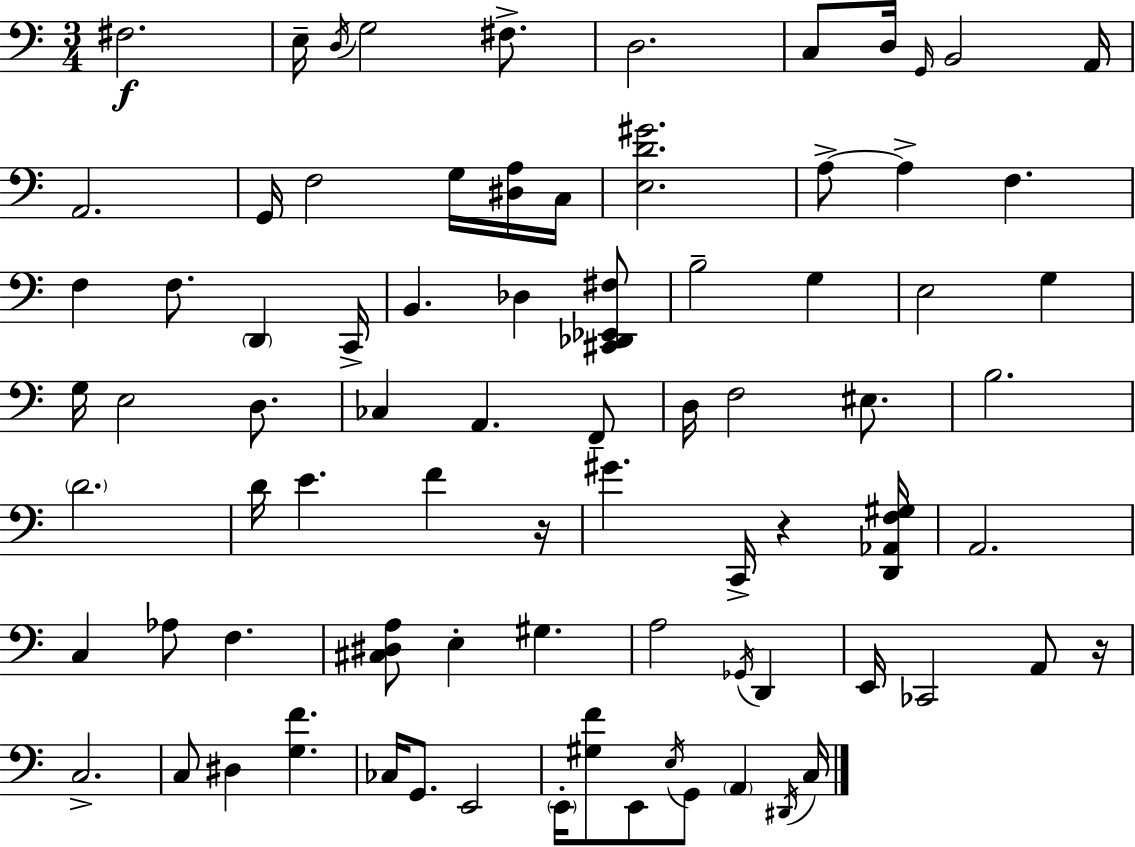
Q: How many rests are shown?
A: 3